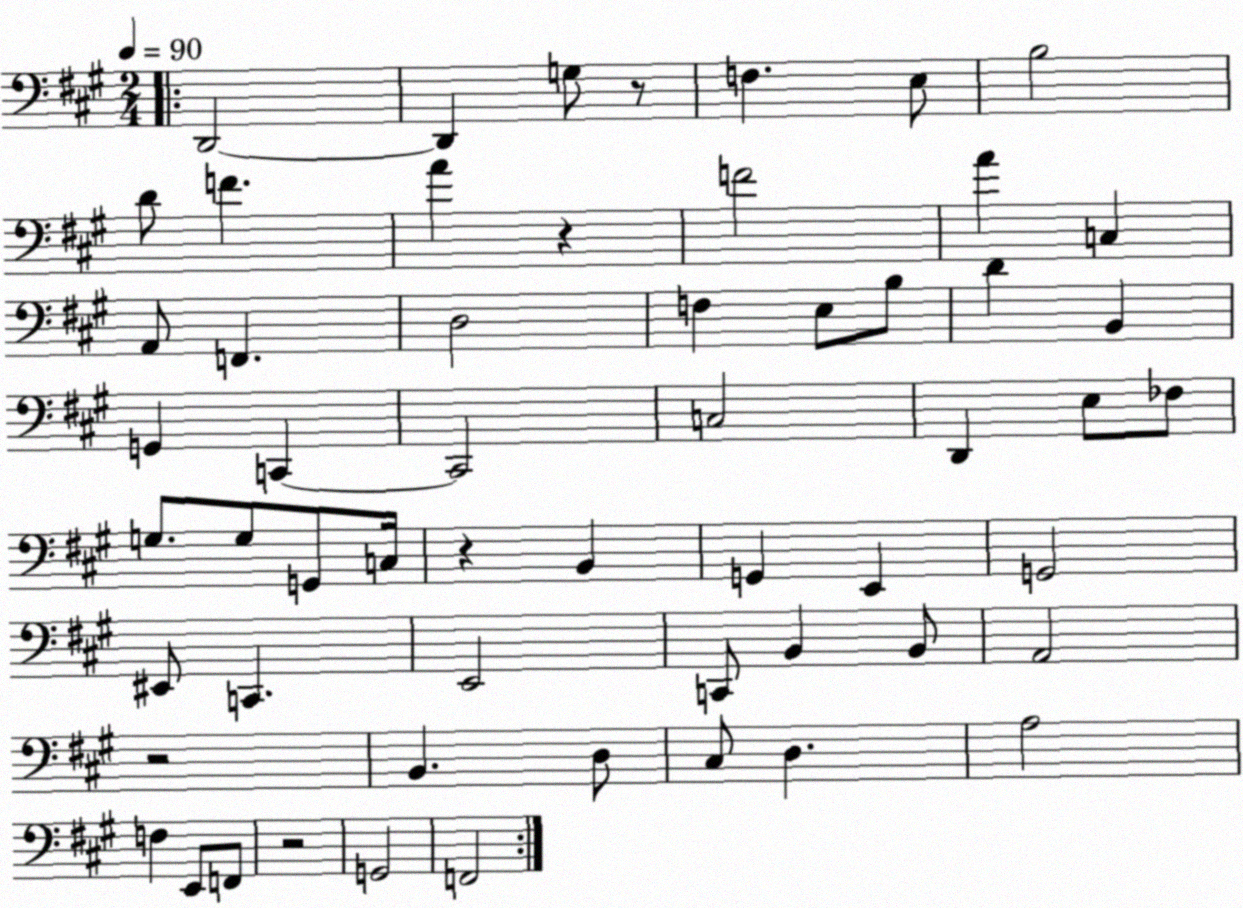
X:1
T:
M:2/4
L:1/8
Q:1/4=90
K:A clef=bass
|: D,,4- | D,,2 =G, z | =F,3 E, | B,4 |
D =F3 | A2 z2 | =F4 | A2 =C,2 |
A,, =F,,3 | D,4 | =F,2 E, B, | D2 B,,2 |
=G,,2 =C,,2- | =C,,4 | =C,4 | D,,2 E, _F, |
=G,3/2 =G, =G,, =C,/2 | z2 B,,2 | =G,,2 E,,2 | =G,,4 |
^E,, =C,,3 | E,,4 | =C,, B,,2 B,, | A,,4 |
z4 | B,,3 D, | C, D,3 | A,4 |
=F,2 E,, =F,, | z4 | =G,,4 | =F,,4 :|